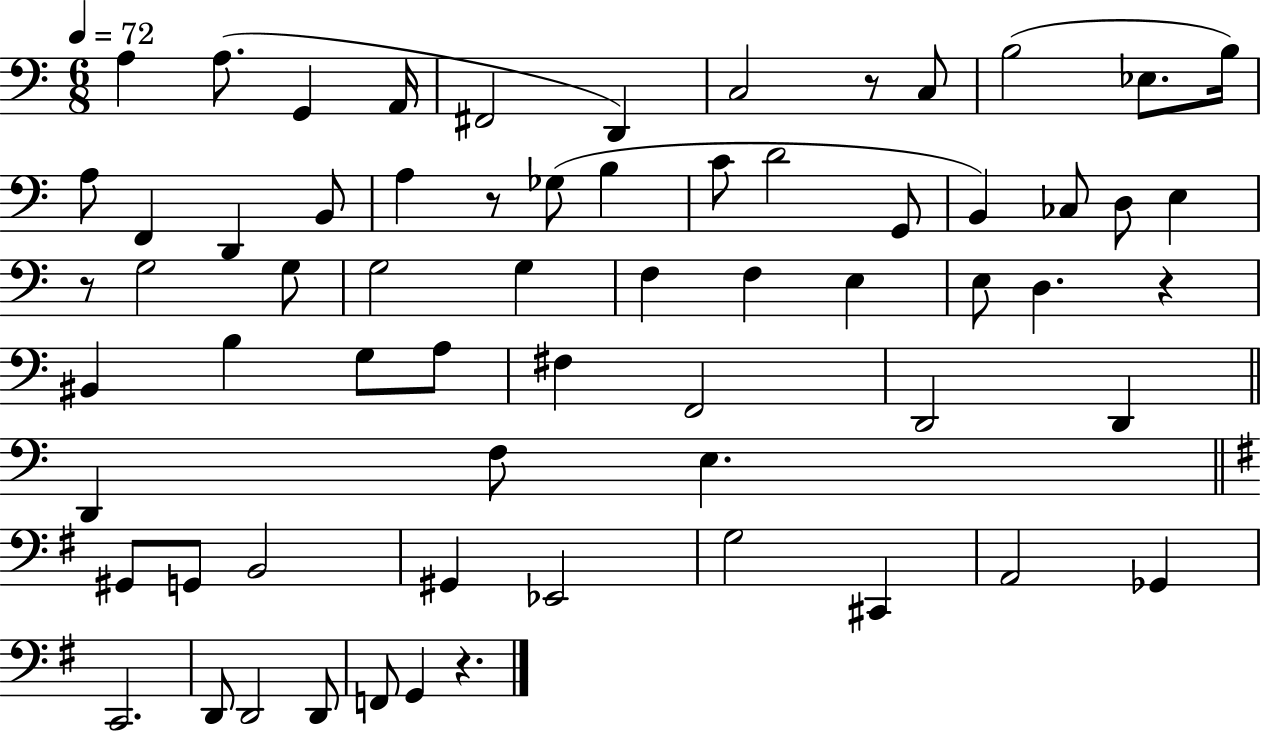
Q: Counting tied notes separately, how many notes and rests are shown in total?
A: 65